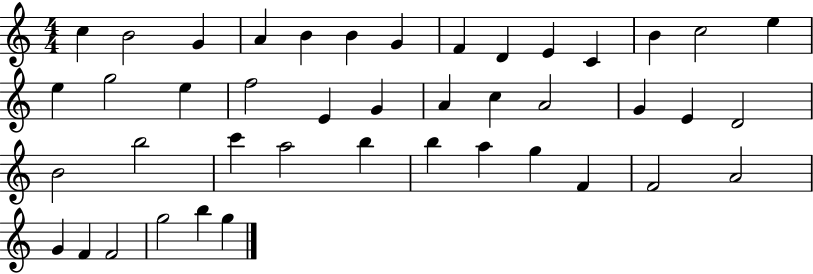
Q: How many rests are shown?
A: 0